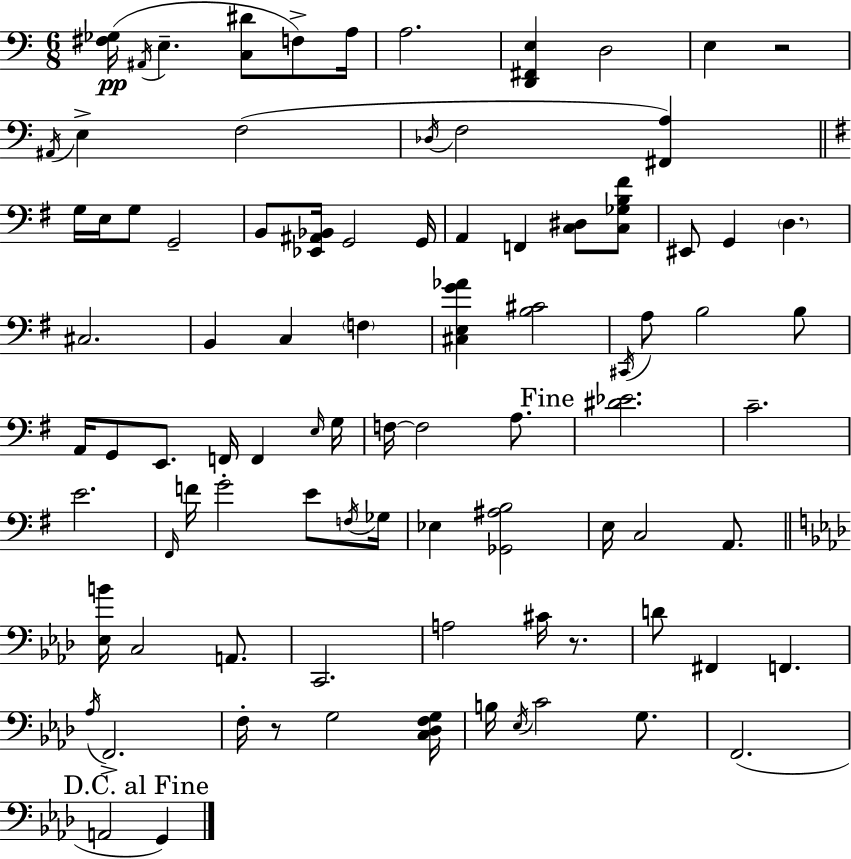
[F#3,Gb3]/s {A#2/s} E3/q. [C3,D#4]/e F3/e A3/s A3/h. [D2,F#2,E3]/q D3/h E3/q R/h {A#2/s} E3/q F3/h {Db3/s} F3/h [F#2,A3]/q G3/s E3/s G3/e G2/h B2/e [Eb2,A#2,Bb2]/s G2/h G2/s A2/q F2/q [C3,D#3]/e [C3,Gb3,B3,F#4]/e E#2/e G2/q D3/q. C#3/h. B2/q C3/q F3/q [C#3,E3,G4,Ab4]/q [B3,C#4]/h {C#2/s} A3/e B3/h B3/e A2/s G2/e E2/e. F2/s F2/q {E3/s} G3/s F3/s F3/h A3/e. [D#4,Eb4]/h. C4/h. E4/h. {F#2/s} F4/s G4/h E4/e {F3/s} Gb3/s Eb3/q [Gb2,A#3,B3]/h E3/s C3/h A2/e. [Eb3,B4]/s C3/h A2/e. C2/h. A3/h C#4/s R/e. D4/e F#2/q F2/q. {Ab3/s} F2/h. F3/s R/e G3/h [C3,Db3,F3,G3]/s B3/s {Eb3/s} C4/h G3/e. F2/h. A2/h G2/q